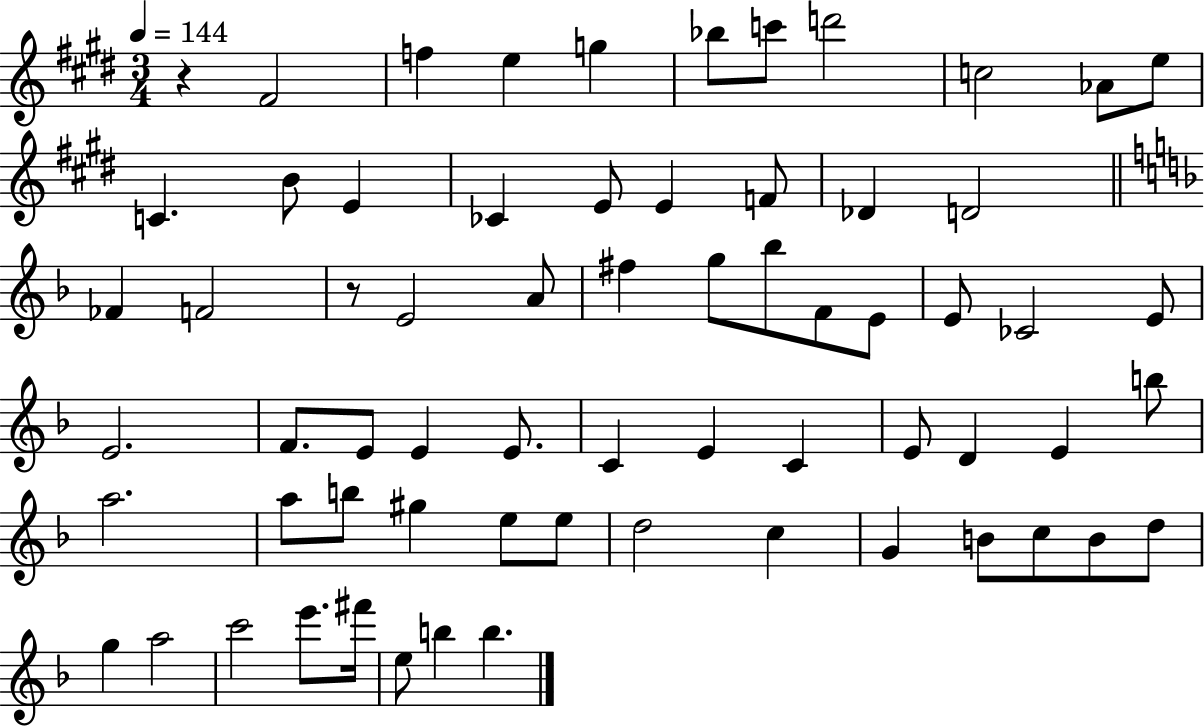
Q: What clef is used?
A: treble